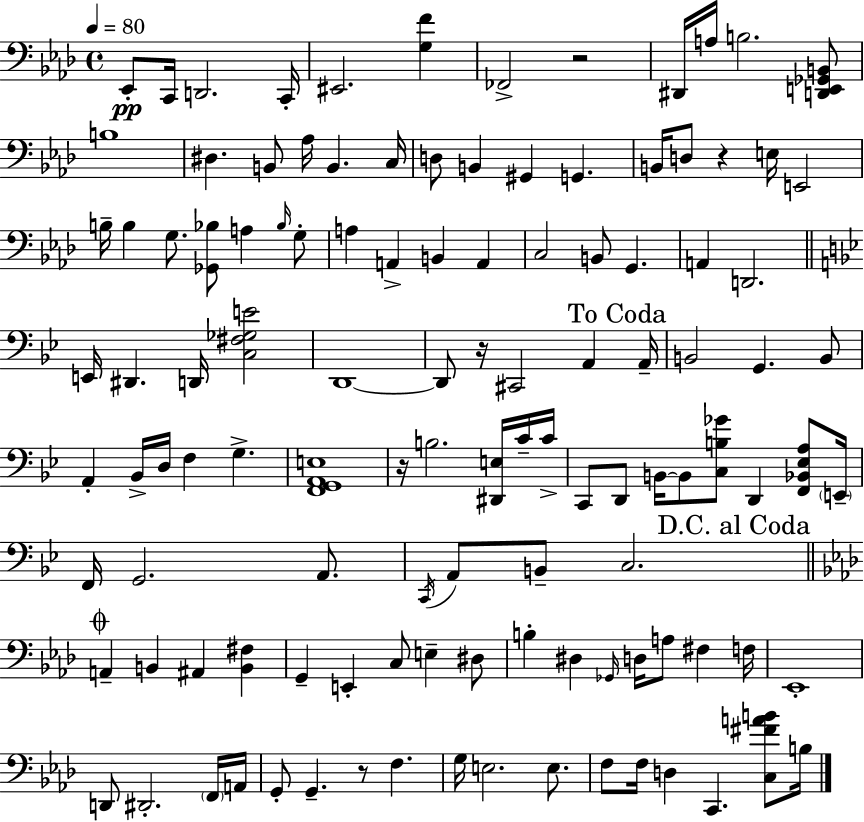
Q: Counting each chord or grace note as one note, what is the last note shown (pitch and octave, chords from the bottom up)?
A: B3